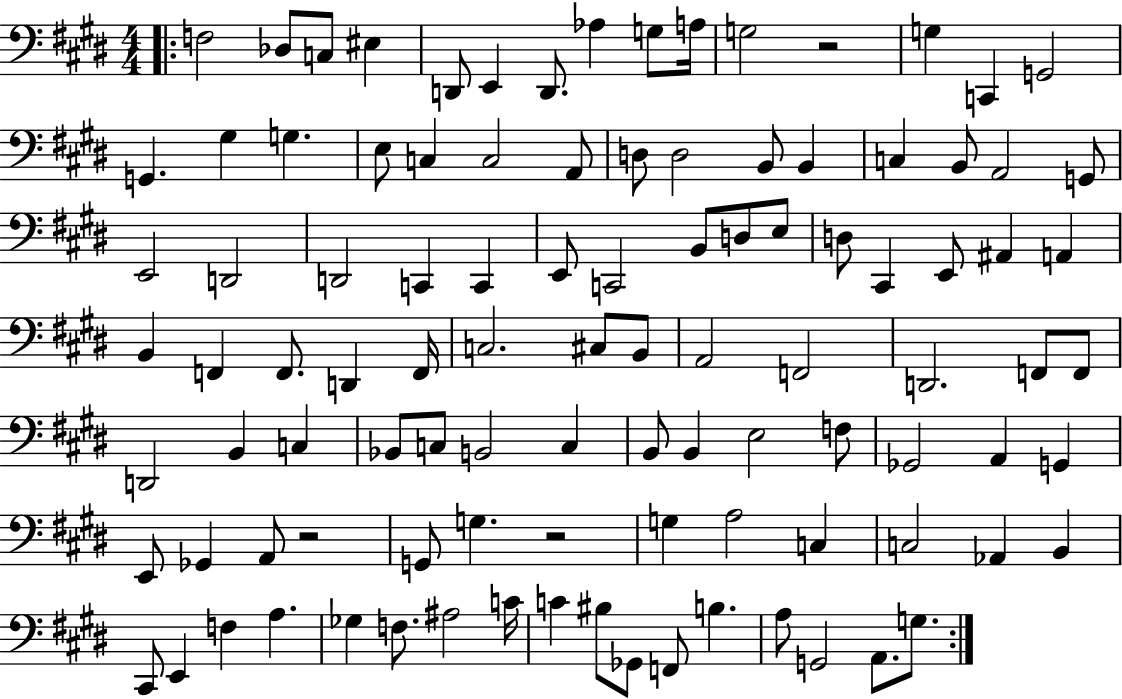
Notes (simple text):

F3/h Db3/e C3/e E#3/q D2/e E2/q D2/e. Ab3/q G3/e A3/s G3/h R/h G3/q C2/q G2/h G2/q. G#3/q G3/q. E3/e C3/q C3/h A2/e D3/e D3/h B2/e B2/q C3/q B2/e A2/h G2/e E2/h D2/h D2/h C2/q C2/q E2/e C2/h B2/e D3/e E3/e D3/e C#2/q E2/e A#2/q A2/q B2/q F2/q F2/e. D2/q F2/s C3/h. C#3/e B2/e A2/h F2/h D2/h. F2/e F2/e D2/h B2/q C3/q Bb2/e C3/e B2/h C3/q B2/e B2/q E3/h F3/e Gb2/h A2/q G2/q E2/e Gb2/q A2/e R/h G2/e G3/q. R/h G3/q A3/h C3/q C3/h Ab2/q B2/q C#2/e E2/q F3/q A3/q. Gb3/q F3/e. A#3/h C4/s C4/q B#3/e Gb2/e F2/e B3/q. A3/e G2/h A2/e. G3/e.